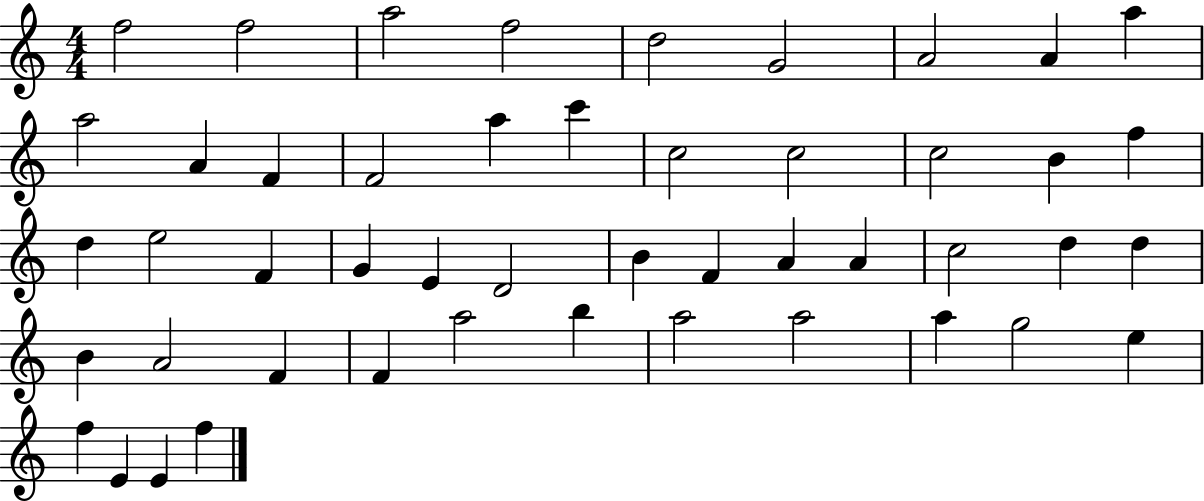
F5/h F5/h A5/h F5/h D5/h G4/h A4/h A4/q A5/q A5/h A4/q F4/q F4/h A5/q C6/q C5/h C5/h C5/h B4/q F5/q D5/q E5/h F4/q G4/q E4/q D4/h B4/q F4/q A4/q A4/q C5/h D5/q D5/q B4/q A4/h F4/q F4/q A5/h B5/q A5/h A5/h A5/q G5/h E5/q F5/q E4/q E4/q F5/q